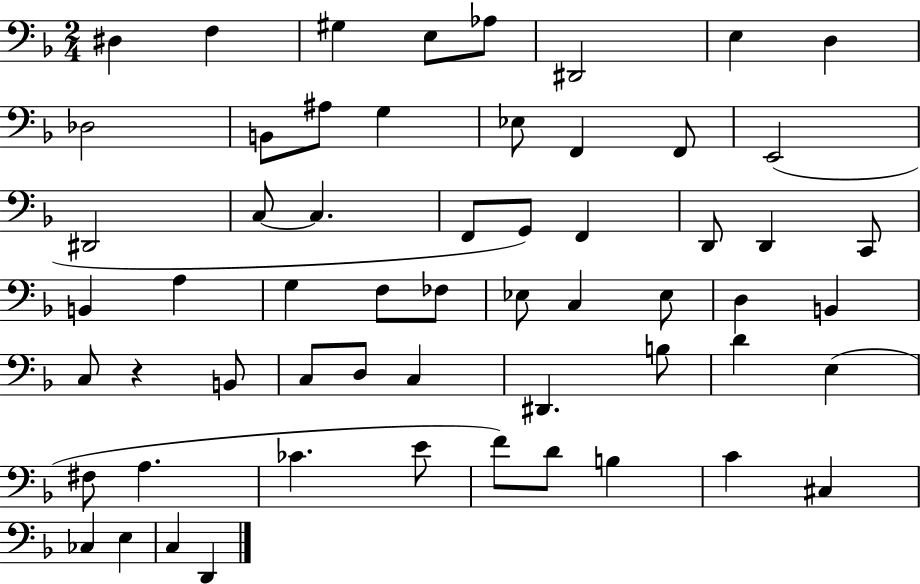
{
  \clef bass
  \numericTimeSignature
  \time 2/4
  \key f \major
  dis4 f4 | gis4 e8 aes8 | dis,2 | e4 d4 | \break des2 | b,8 ais8 g4 | ees8 f,4 f,8 | e,2( | \break dis,2 | c8~ c4. | f,8 g,8) f,4 | d,8 d,4 c,8 | \break b,4 a4 | g4 f8 fes8 | ees8 c4 ees8 | d4 b,4 | \break c8 r4 b,8 | c8 d8 c4 | dis,4. b8 | d'4 e4( | \break fis8 a4. | ces'4. e'8 | f'8) d'8 b4 | c'4 cis4 | \break ces4 e4 | c4 d,4 | \bar "|."
}